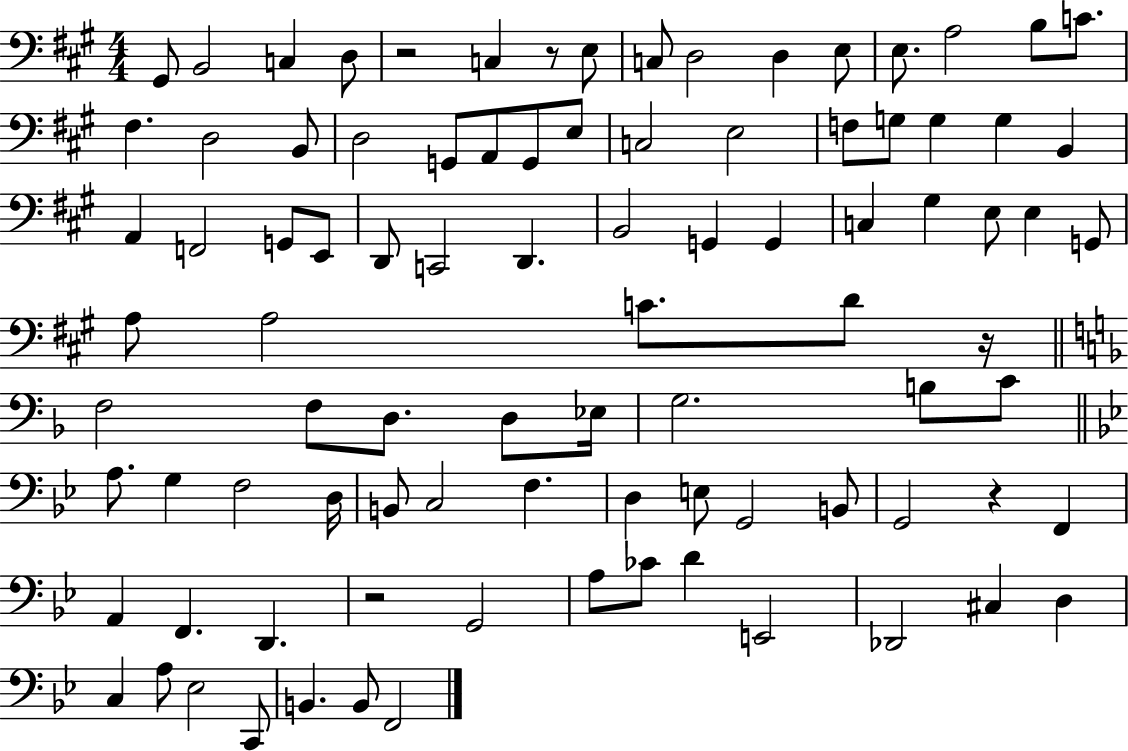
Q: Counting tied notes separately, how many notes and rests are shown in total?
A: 92